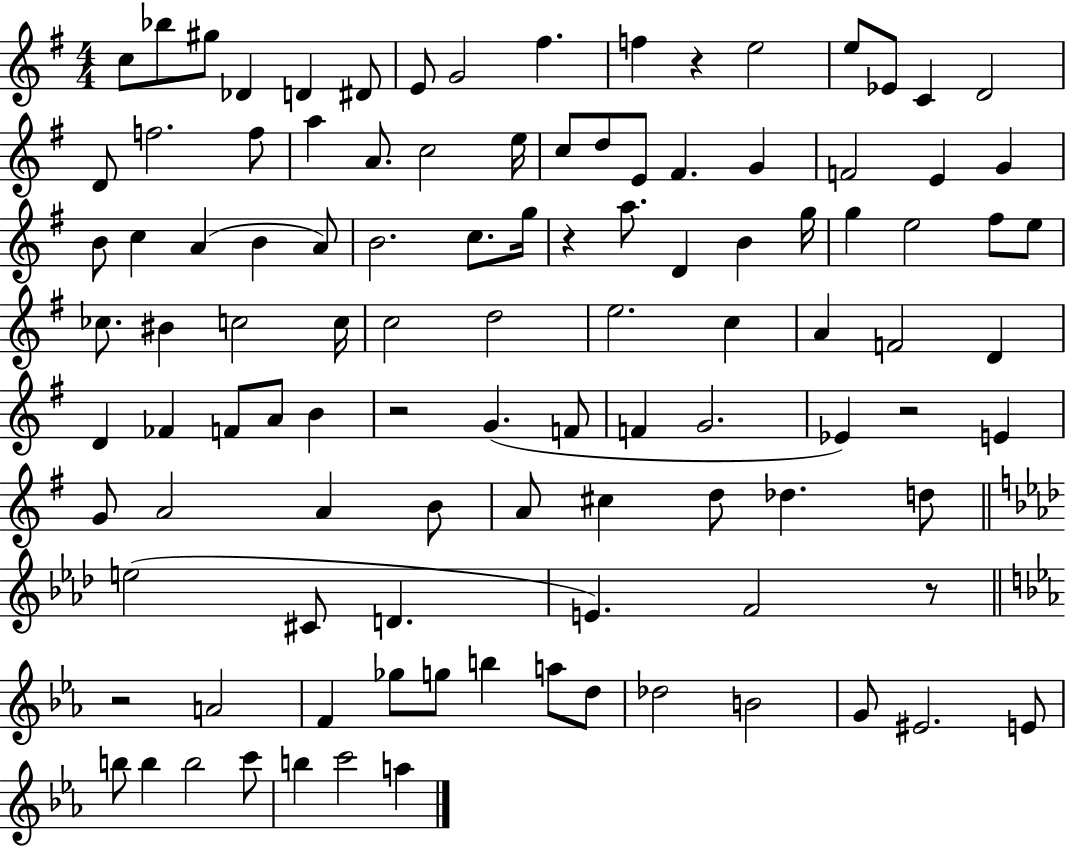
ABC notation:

X:1
T:
M:4/4
L:1/8
K:G
c _b ^g _D2 =D2 ^D | E G4 f3 | =f2 z2 e4 | e _E C2 D4 |
D =f6 =f | a2 A3/2 c4 e/2 | c d E F3 G2 | =F4 E2 G2 |
B c2 (A2 B2 A) | B6 c3/2 g/2 | z2 a3/2 D2 B2 g/2 | g2 e4 f e |
_c3/2 ^B2 =c4 =c/2 | c4 d4 | e6 c2 | A2 =F4 D2 |
D2 _F2 =F A B2 | z4 (G3 =F | =F2 G6 | _E2) z4 =E2 |
G A4 A2 B | A ^c2 d _d3 =d ||
K:Ab
(=e4 ^C =D3 | =E3) F4 z ||
K:Cm
z4 =A4 | F2 _g =g =b2 =a d | _d4 =B4 | G ^E6 =E |
=b =b2 =b4 c' | =b2 c'4 =a2 |]